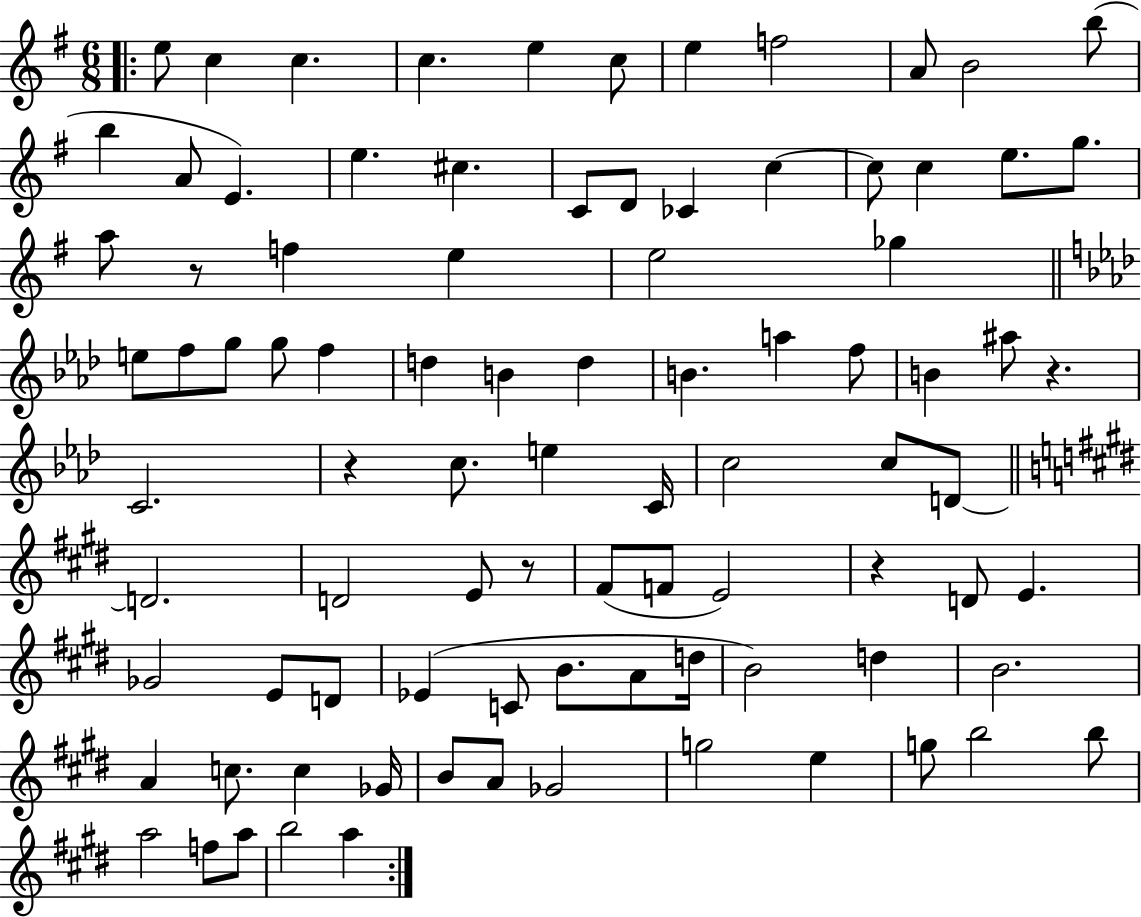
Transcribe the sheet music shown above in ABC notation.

X:1
T:
M:6/8
L:1/8
K:G
|: e c2 c3 | c3 e2 c | e2 =f4 | A B4 (b |
b2 A E3) | e3 ^c3 | C D _C2 =c2- | c c2 e3/2 g3/2 |
a z =f2 e2 | e4 _g2 ||
K:Ab
=e f g g f2 | =d2 =B2 =d2 | =B3 =a2 f | =B2 ^a z3 |
C6 | z2 c3/2 =e2 C/2 | c4 c =D- ||
K:E
=D6 | =D4 E z | (F =F E4) | z2 =D E3 |
_G4 E =D | (_E2 =C B3/2 A =d/2 | B4) =d2 | B6 |
A2 =c3/2 =c2 _G/2 | B A _G4 | =g4 e2 | =g b4 b |
a4 =f a | b4 a2 :|